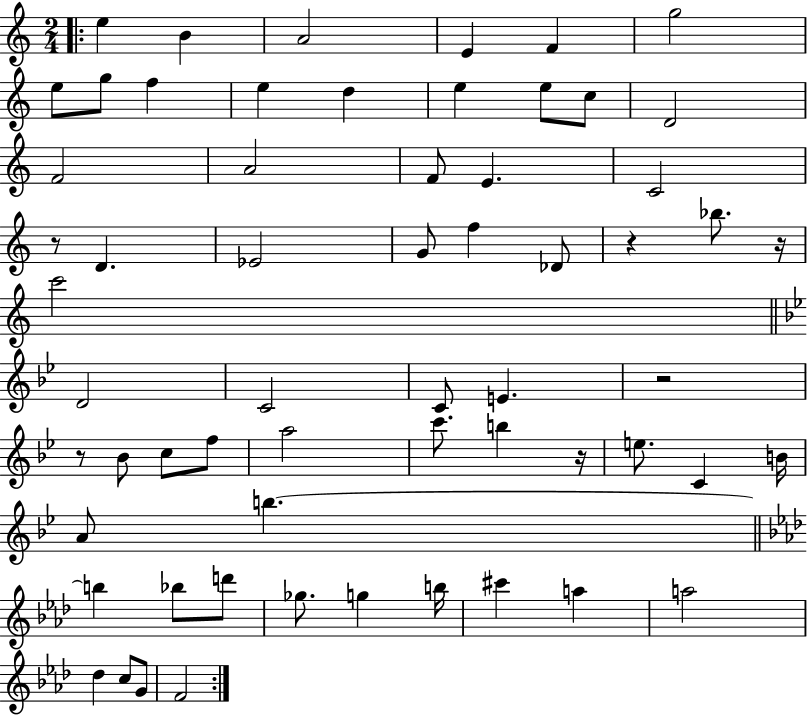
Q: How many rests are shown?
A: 6